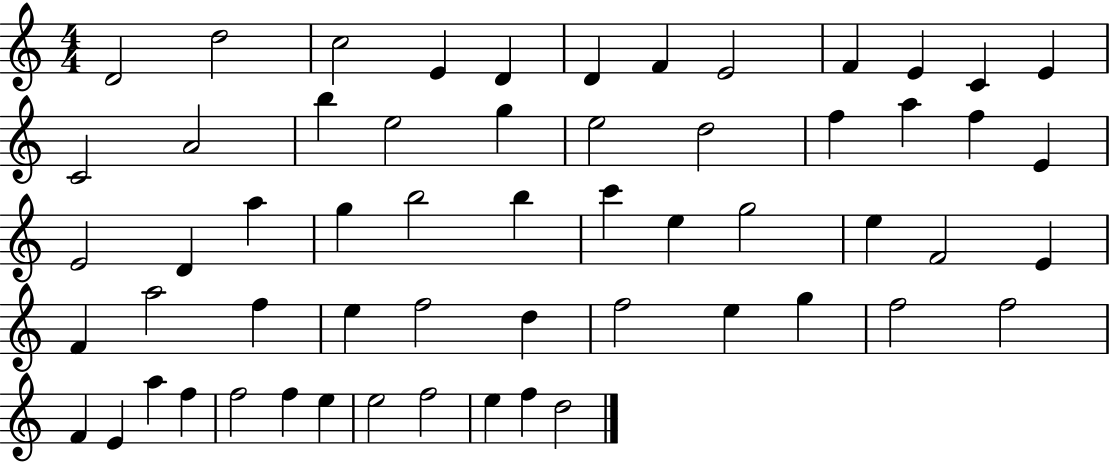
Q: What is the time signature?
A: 4/4